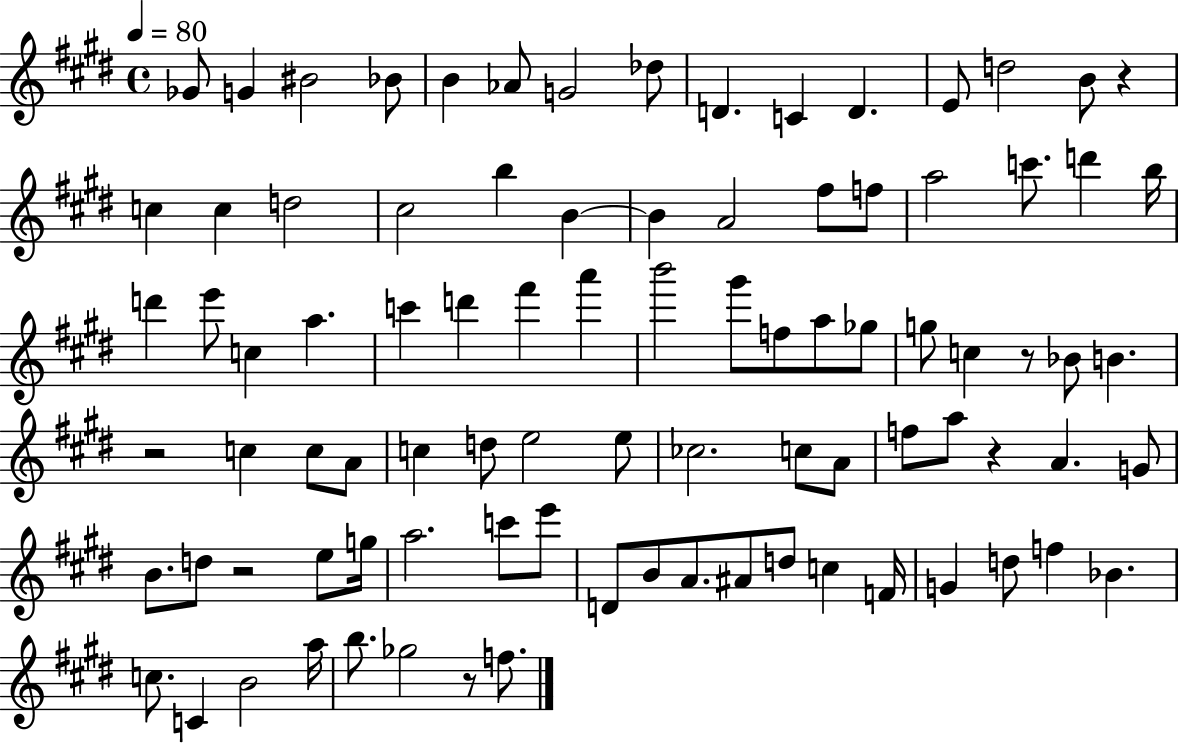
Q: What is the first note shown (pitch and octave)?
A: Gb4